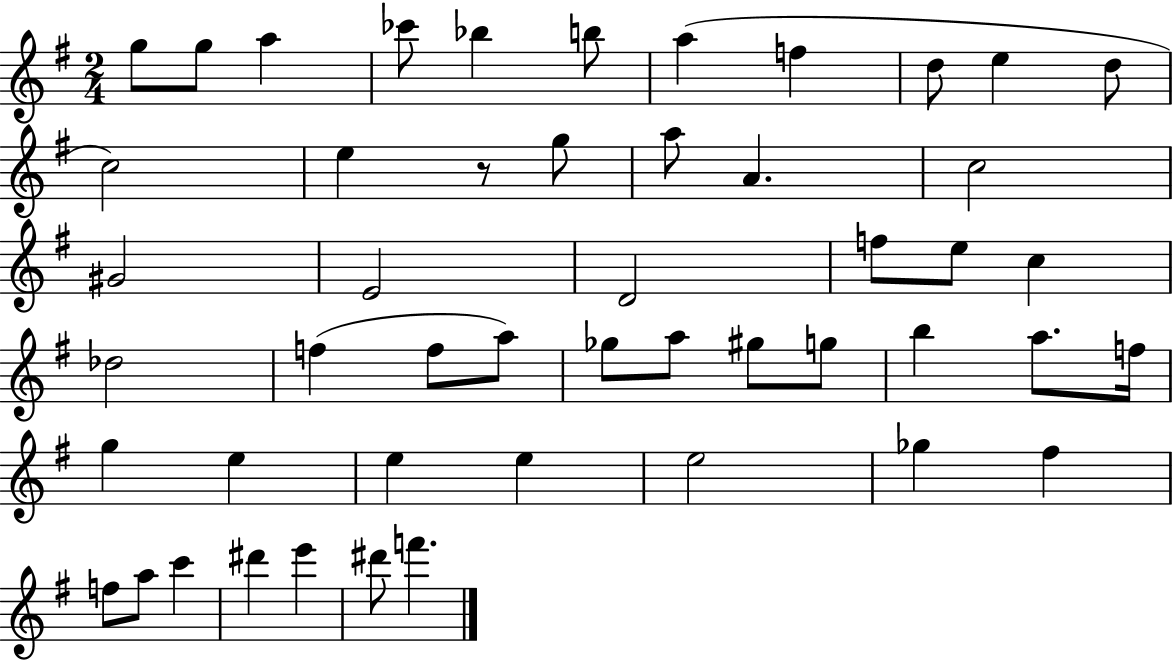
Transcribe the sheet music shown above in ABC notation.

X:1
T:
M:2/4
L:1/8
K:G
g g a2 | _c' _b2 =b | (a2 =f2 | d e2 d |
c4) | e2 z g | a A3 | c4 |
^G4 | E4 | D4 | =f e c2 |
_d4 | (=f2 =f a) | _g a ^g =g | b2 a3/2 =f/2 |
g2 e2 | e2 e2 | e4 | _g2 f2 |
=f a c'2 | ^d'2 e'2 | ^d' =f'3 |]